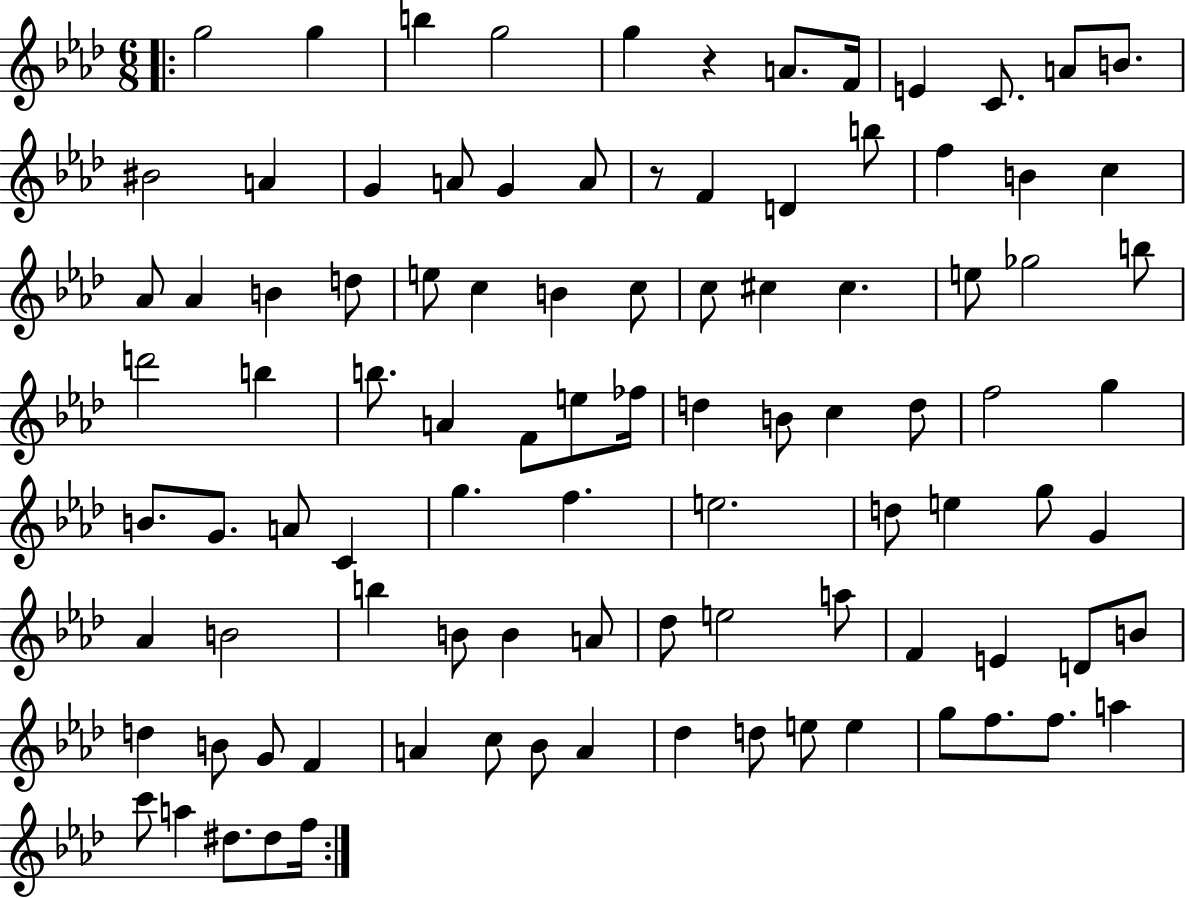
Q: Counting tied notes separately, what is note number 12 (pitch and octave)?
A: B#4